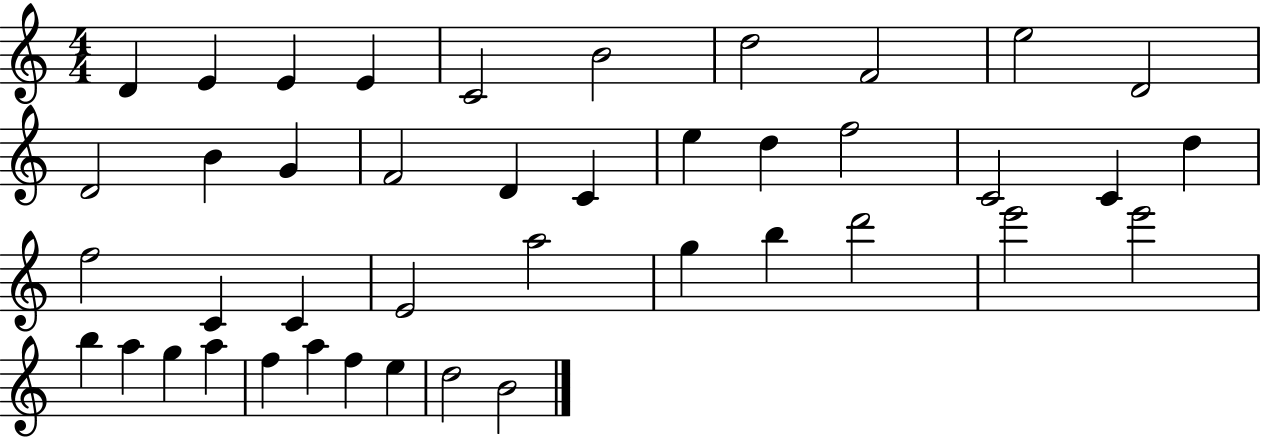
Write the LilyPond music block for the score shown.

{
  \clef treble
  \numericTimeSignature
  \time 4/4
  \key c \major
  d'4 e'4 e'4 e'4 | c'2 b'2 | d''2 f'2 | e''2 d'2 | \break d'2 b'4 g'4 | f'2 d'4 c'4 | e''4 d''4 f''2 | c'2 c'4 d''4 | \break f''2 c'4 c'4 | e'2 a''2 | g''4 b''4 d'''2 | e'''2 e'''2 | \break b''4 a''4 g''4 a''4 | f''4 a''4 f''4 e''4 | d''2 b'2 | \bar "|."
}